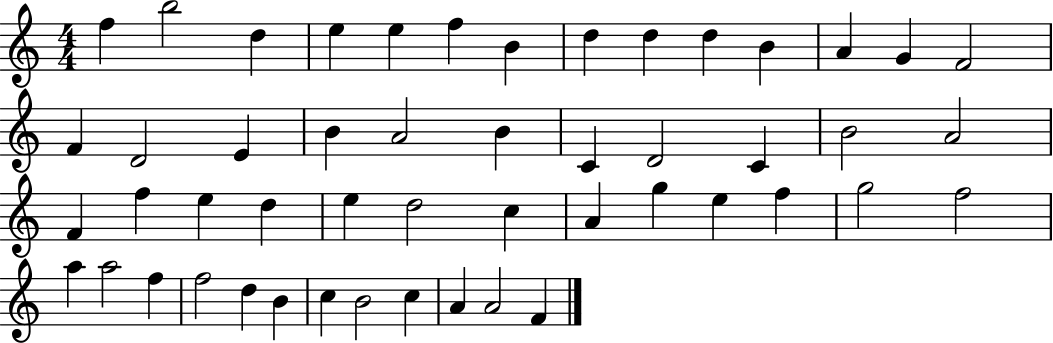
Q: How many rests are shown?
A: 0